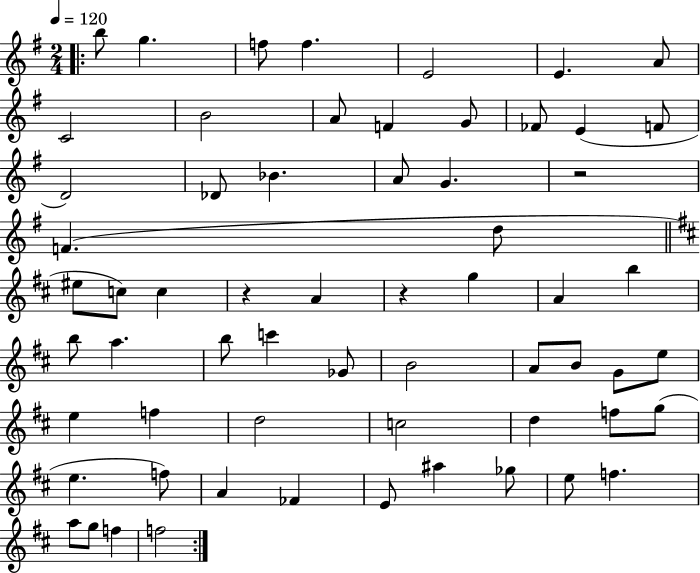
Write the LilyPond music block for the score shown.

{
  \clef treble
  \numericTimeSignature
  \time 2/4
  \key g \major
  \tempo 4 = 120
  \repeat volta 2 { \bar ".|:" b''8 g''4. | f''8 f''4. | e'2 | e'4. a'8 | \break c'2 | b'2 | a'8 f'4 g'8 | fes'8 e'4( f'8 | \break d'2) | des'8 bes'4. | a'8 g'4. | r2 | \break f'4.( d''8 | \bar "||" \break \key d \major eis''8 c''8) c''4 | r4 a'4 | r4 g''4 | a'4 b''4 | \break b''8 a''4. | b''8 c'''4 ges'8 | b'2 | a'8 b'8 g'8 e''8 | \break e''4 f''4 | d''2 | c''2 | d''4 f''8 g''8( | \break e''4. f''8) | a'4 fes'4 | e'8 ais''4 ges''8 | e''8 f''4. | \break a''8 g''8 f''4 | f''2 | }
}